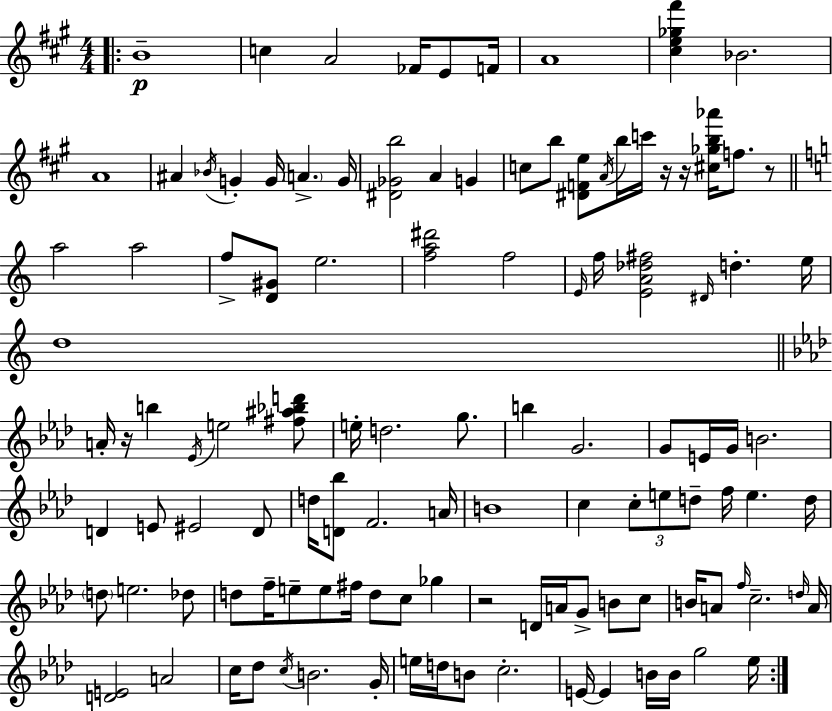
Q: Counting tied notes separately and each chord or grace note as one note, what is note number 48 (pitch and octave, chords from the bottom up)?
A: D5